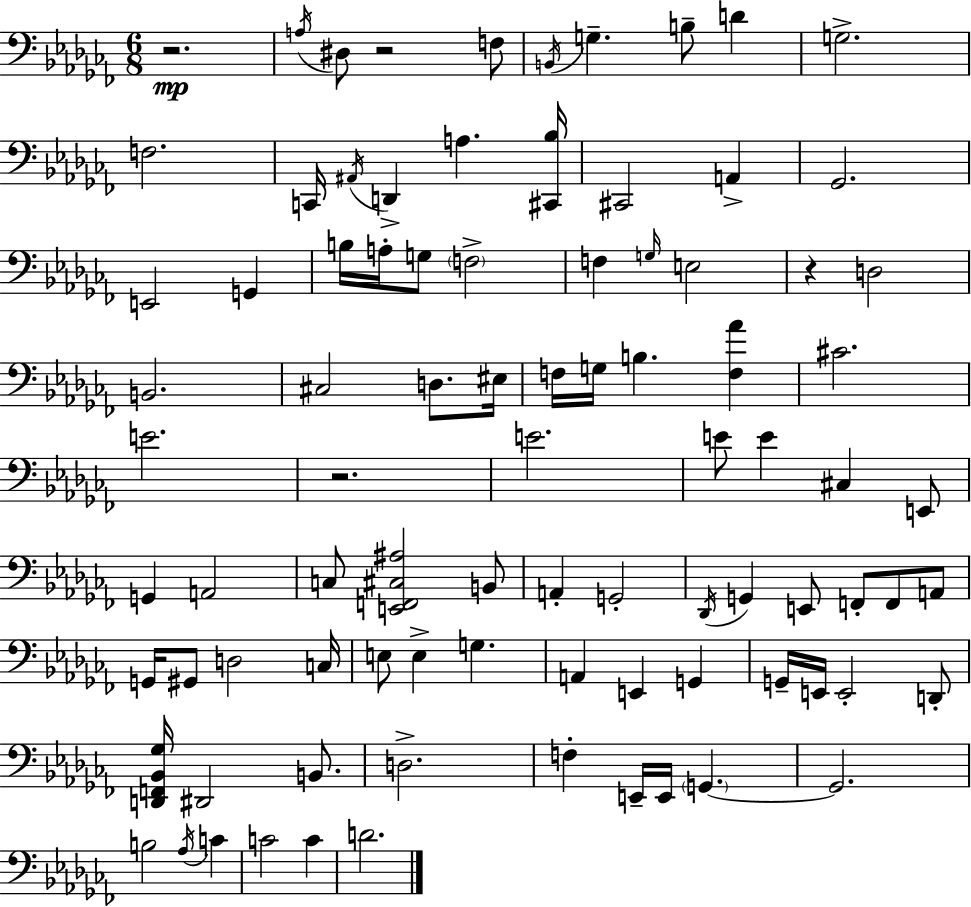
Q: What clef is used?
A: bass